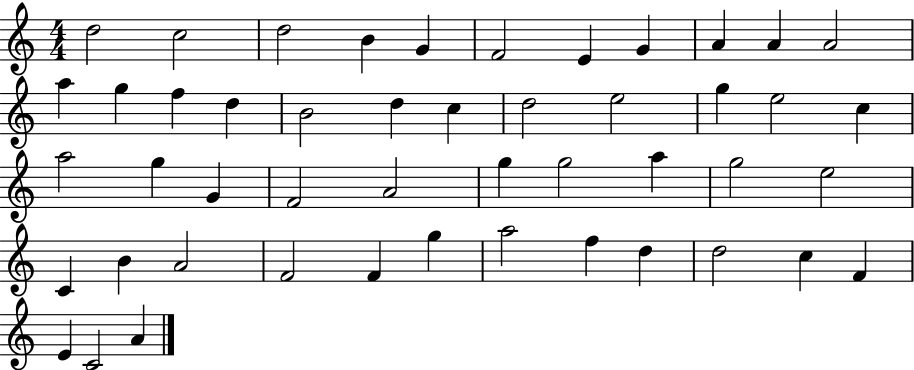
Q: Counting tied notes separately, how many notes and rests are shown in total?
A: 48